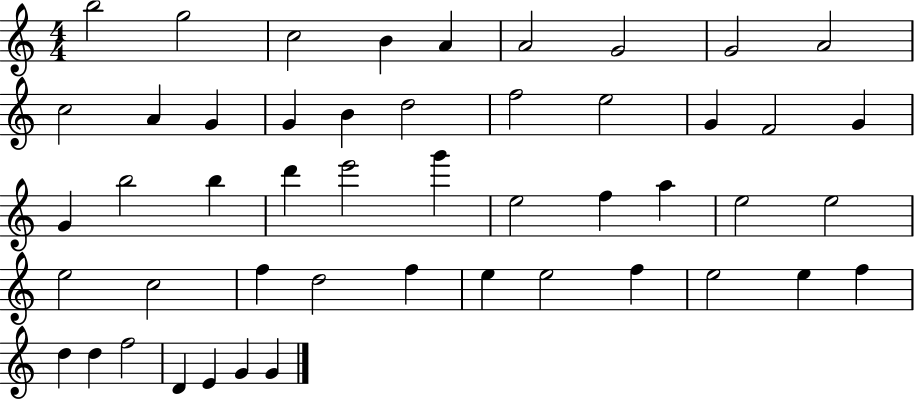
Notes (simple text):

B5/h G5/h C5/h B4/q A4/q A4/h G4/h G4/h A4/h C5/h A4/q G4/q G4/q B4/q D5/h F5/h E5/h G4/q F4/h G4/q G4/q B5/h B5/q D6/q E6/h G6/q E5/h F5/q A5/q E5/h E5/h E5/h C5/h F5/q D5/h F5/q E5/q E5/h F5/q E5/h E5/q F5/q D5/q D5/q F5/h D4/q E4/q G4/q G4/q